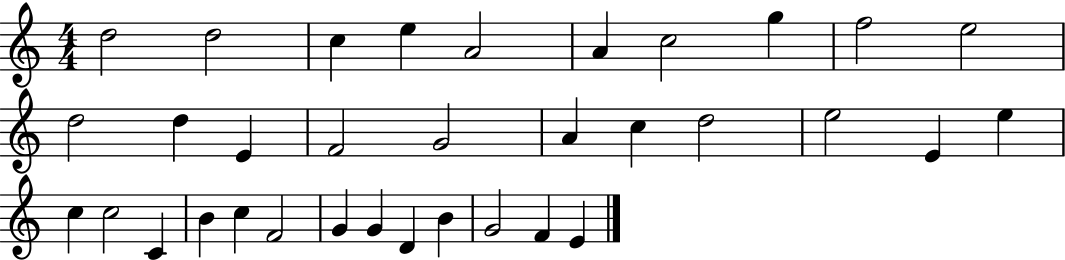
X:1
T:
M:4/4
L:1/8
K:C
d4 d4 | c2 e2 A4 | A2 c4 g2 | f4 e4 |
d4 d2 E2 | F4 G4 | A2 c2 d4 | e4 E2 e2 |
c2 c4 C2 | B2 c2 F4 | G2 G2 D2 B2 | G4 F2 E2 |]